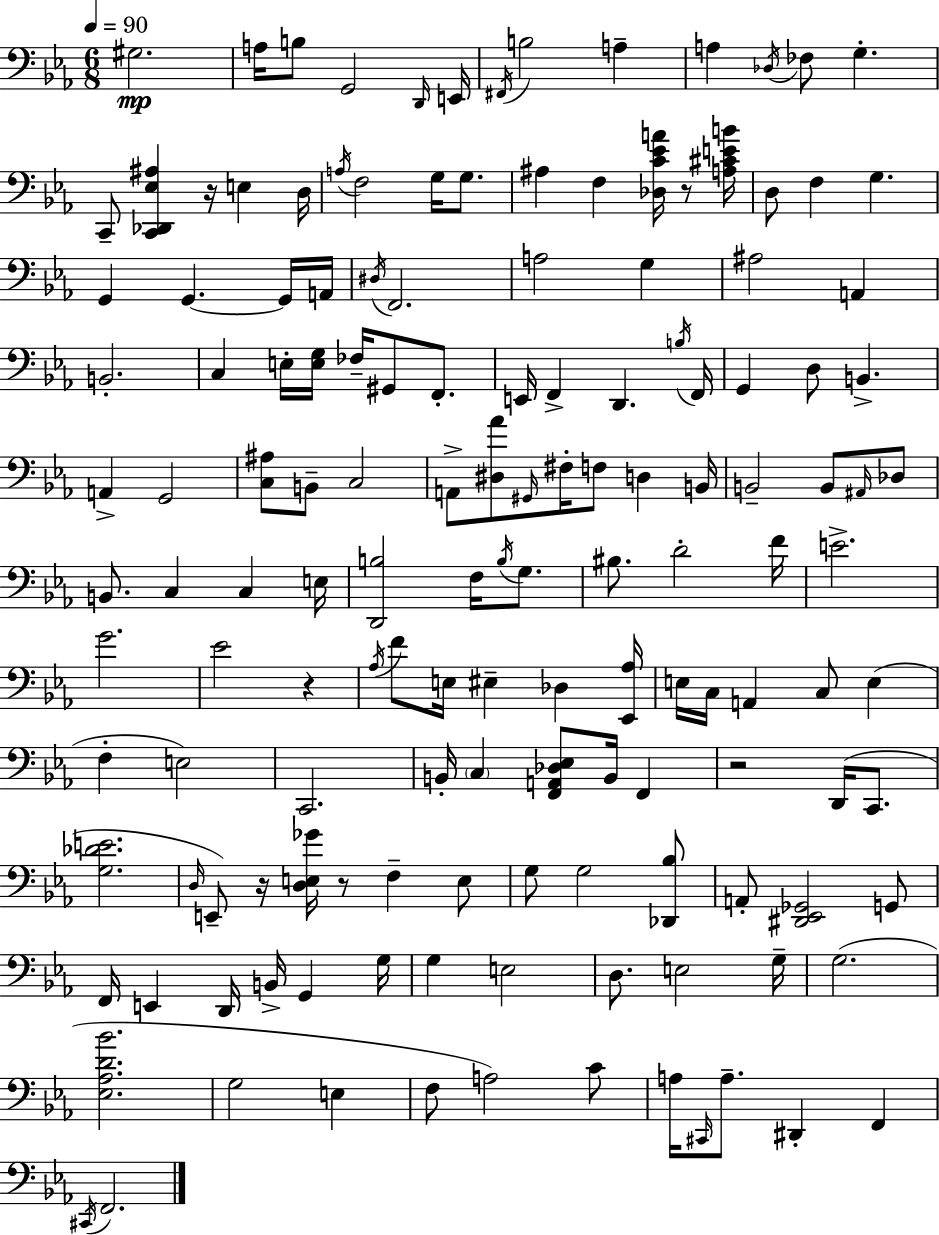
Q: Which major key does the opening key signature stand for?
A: Eb major